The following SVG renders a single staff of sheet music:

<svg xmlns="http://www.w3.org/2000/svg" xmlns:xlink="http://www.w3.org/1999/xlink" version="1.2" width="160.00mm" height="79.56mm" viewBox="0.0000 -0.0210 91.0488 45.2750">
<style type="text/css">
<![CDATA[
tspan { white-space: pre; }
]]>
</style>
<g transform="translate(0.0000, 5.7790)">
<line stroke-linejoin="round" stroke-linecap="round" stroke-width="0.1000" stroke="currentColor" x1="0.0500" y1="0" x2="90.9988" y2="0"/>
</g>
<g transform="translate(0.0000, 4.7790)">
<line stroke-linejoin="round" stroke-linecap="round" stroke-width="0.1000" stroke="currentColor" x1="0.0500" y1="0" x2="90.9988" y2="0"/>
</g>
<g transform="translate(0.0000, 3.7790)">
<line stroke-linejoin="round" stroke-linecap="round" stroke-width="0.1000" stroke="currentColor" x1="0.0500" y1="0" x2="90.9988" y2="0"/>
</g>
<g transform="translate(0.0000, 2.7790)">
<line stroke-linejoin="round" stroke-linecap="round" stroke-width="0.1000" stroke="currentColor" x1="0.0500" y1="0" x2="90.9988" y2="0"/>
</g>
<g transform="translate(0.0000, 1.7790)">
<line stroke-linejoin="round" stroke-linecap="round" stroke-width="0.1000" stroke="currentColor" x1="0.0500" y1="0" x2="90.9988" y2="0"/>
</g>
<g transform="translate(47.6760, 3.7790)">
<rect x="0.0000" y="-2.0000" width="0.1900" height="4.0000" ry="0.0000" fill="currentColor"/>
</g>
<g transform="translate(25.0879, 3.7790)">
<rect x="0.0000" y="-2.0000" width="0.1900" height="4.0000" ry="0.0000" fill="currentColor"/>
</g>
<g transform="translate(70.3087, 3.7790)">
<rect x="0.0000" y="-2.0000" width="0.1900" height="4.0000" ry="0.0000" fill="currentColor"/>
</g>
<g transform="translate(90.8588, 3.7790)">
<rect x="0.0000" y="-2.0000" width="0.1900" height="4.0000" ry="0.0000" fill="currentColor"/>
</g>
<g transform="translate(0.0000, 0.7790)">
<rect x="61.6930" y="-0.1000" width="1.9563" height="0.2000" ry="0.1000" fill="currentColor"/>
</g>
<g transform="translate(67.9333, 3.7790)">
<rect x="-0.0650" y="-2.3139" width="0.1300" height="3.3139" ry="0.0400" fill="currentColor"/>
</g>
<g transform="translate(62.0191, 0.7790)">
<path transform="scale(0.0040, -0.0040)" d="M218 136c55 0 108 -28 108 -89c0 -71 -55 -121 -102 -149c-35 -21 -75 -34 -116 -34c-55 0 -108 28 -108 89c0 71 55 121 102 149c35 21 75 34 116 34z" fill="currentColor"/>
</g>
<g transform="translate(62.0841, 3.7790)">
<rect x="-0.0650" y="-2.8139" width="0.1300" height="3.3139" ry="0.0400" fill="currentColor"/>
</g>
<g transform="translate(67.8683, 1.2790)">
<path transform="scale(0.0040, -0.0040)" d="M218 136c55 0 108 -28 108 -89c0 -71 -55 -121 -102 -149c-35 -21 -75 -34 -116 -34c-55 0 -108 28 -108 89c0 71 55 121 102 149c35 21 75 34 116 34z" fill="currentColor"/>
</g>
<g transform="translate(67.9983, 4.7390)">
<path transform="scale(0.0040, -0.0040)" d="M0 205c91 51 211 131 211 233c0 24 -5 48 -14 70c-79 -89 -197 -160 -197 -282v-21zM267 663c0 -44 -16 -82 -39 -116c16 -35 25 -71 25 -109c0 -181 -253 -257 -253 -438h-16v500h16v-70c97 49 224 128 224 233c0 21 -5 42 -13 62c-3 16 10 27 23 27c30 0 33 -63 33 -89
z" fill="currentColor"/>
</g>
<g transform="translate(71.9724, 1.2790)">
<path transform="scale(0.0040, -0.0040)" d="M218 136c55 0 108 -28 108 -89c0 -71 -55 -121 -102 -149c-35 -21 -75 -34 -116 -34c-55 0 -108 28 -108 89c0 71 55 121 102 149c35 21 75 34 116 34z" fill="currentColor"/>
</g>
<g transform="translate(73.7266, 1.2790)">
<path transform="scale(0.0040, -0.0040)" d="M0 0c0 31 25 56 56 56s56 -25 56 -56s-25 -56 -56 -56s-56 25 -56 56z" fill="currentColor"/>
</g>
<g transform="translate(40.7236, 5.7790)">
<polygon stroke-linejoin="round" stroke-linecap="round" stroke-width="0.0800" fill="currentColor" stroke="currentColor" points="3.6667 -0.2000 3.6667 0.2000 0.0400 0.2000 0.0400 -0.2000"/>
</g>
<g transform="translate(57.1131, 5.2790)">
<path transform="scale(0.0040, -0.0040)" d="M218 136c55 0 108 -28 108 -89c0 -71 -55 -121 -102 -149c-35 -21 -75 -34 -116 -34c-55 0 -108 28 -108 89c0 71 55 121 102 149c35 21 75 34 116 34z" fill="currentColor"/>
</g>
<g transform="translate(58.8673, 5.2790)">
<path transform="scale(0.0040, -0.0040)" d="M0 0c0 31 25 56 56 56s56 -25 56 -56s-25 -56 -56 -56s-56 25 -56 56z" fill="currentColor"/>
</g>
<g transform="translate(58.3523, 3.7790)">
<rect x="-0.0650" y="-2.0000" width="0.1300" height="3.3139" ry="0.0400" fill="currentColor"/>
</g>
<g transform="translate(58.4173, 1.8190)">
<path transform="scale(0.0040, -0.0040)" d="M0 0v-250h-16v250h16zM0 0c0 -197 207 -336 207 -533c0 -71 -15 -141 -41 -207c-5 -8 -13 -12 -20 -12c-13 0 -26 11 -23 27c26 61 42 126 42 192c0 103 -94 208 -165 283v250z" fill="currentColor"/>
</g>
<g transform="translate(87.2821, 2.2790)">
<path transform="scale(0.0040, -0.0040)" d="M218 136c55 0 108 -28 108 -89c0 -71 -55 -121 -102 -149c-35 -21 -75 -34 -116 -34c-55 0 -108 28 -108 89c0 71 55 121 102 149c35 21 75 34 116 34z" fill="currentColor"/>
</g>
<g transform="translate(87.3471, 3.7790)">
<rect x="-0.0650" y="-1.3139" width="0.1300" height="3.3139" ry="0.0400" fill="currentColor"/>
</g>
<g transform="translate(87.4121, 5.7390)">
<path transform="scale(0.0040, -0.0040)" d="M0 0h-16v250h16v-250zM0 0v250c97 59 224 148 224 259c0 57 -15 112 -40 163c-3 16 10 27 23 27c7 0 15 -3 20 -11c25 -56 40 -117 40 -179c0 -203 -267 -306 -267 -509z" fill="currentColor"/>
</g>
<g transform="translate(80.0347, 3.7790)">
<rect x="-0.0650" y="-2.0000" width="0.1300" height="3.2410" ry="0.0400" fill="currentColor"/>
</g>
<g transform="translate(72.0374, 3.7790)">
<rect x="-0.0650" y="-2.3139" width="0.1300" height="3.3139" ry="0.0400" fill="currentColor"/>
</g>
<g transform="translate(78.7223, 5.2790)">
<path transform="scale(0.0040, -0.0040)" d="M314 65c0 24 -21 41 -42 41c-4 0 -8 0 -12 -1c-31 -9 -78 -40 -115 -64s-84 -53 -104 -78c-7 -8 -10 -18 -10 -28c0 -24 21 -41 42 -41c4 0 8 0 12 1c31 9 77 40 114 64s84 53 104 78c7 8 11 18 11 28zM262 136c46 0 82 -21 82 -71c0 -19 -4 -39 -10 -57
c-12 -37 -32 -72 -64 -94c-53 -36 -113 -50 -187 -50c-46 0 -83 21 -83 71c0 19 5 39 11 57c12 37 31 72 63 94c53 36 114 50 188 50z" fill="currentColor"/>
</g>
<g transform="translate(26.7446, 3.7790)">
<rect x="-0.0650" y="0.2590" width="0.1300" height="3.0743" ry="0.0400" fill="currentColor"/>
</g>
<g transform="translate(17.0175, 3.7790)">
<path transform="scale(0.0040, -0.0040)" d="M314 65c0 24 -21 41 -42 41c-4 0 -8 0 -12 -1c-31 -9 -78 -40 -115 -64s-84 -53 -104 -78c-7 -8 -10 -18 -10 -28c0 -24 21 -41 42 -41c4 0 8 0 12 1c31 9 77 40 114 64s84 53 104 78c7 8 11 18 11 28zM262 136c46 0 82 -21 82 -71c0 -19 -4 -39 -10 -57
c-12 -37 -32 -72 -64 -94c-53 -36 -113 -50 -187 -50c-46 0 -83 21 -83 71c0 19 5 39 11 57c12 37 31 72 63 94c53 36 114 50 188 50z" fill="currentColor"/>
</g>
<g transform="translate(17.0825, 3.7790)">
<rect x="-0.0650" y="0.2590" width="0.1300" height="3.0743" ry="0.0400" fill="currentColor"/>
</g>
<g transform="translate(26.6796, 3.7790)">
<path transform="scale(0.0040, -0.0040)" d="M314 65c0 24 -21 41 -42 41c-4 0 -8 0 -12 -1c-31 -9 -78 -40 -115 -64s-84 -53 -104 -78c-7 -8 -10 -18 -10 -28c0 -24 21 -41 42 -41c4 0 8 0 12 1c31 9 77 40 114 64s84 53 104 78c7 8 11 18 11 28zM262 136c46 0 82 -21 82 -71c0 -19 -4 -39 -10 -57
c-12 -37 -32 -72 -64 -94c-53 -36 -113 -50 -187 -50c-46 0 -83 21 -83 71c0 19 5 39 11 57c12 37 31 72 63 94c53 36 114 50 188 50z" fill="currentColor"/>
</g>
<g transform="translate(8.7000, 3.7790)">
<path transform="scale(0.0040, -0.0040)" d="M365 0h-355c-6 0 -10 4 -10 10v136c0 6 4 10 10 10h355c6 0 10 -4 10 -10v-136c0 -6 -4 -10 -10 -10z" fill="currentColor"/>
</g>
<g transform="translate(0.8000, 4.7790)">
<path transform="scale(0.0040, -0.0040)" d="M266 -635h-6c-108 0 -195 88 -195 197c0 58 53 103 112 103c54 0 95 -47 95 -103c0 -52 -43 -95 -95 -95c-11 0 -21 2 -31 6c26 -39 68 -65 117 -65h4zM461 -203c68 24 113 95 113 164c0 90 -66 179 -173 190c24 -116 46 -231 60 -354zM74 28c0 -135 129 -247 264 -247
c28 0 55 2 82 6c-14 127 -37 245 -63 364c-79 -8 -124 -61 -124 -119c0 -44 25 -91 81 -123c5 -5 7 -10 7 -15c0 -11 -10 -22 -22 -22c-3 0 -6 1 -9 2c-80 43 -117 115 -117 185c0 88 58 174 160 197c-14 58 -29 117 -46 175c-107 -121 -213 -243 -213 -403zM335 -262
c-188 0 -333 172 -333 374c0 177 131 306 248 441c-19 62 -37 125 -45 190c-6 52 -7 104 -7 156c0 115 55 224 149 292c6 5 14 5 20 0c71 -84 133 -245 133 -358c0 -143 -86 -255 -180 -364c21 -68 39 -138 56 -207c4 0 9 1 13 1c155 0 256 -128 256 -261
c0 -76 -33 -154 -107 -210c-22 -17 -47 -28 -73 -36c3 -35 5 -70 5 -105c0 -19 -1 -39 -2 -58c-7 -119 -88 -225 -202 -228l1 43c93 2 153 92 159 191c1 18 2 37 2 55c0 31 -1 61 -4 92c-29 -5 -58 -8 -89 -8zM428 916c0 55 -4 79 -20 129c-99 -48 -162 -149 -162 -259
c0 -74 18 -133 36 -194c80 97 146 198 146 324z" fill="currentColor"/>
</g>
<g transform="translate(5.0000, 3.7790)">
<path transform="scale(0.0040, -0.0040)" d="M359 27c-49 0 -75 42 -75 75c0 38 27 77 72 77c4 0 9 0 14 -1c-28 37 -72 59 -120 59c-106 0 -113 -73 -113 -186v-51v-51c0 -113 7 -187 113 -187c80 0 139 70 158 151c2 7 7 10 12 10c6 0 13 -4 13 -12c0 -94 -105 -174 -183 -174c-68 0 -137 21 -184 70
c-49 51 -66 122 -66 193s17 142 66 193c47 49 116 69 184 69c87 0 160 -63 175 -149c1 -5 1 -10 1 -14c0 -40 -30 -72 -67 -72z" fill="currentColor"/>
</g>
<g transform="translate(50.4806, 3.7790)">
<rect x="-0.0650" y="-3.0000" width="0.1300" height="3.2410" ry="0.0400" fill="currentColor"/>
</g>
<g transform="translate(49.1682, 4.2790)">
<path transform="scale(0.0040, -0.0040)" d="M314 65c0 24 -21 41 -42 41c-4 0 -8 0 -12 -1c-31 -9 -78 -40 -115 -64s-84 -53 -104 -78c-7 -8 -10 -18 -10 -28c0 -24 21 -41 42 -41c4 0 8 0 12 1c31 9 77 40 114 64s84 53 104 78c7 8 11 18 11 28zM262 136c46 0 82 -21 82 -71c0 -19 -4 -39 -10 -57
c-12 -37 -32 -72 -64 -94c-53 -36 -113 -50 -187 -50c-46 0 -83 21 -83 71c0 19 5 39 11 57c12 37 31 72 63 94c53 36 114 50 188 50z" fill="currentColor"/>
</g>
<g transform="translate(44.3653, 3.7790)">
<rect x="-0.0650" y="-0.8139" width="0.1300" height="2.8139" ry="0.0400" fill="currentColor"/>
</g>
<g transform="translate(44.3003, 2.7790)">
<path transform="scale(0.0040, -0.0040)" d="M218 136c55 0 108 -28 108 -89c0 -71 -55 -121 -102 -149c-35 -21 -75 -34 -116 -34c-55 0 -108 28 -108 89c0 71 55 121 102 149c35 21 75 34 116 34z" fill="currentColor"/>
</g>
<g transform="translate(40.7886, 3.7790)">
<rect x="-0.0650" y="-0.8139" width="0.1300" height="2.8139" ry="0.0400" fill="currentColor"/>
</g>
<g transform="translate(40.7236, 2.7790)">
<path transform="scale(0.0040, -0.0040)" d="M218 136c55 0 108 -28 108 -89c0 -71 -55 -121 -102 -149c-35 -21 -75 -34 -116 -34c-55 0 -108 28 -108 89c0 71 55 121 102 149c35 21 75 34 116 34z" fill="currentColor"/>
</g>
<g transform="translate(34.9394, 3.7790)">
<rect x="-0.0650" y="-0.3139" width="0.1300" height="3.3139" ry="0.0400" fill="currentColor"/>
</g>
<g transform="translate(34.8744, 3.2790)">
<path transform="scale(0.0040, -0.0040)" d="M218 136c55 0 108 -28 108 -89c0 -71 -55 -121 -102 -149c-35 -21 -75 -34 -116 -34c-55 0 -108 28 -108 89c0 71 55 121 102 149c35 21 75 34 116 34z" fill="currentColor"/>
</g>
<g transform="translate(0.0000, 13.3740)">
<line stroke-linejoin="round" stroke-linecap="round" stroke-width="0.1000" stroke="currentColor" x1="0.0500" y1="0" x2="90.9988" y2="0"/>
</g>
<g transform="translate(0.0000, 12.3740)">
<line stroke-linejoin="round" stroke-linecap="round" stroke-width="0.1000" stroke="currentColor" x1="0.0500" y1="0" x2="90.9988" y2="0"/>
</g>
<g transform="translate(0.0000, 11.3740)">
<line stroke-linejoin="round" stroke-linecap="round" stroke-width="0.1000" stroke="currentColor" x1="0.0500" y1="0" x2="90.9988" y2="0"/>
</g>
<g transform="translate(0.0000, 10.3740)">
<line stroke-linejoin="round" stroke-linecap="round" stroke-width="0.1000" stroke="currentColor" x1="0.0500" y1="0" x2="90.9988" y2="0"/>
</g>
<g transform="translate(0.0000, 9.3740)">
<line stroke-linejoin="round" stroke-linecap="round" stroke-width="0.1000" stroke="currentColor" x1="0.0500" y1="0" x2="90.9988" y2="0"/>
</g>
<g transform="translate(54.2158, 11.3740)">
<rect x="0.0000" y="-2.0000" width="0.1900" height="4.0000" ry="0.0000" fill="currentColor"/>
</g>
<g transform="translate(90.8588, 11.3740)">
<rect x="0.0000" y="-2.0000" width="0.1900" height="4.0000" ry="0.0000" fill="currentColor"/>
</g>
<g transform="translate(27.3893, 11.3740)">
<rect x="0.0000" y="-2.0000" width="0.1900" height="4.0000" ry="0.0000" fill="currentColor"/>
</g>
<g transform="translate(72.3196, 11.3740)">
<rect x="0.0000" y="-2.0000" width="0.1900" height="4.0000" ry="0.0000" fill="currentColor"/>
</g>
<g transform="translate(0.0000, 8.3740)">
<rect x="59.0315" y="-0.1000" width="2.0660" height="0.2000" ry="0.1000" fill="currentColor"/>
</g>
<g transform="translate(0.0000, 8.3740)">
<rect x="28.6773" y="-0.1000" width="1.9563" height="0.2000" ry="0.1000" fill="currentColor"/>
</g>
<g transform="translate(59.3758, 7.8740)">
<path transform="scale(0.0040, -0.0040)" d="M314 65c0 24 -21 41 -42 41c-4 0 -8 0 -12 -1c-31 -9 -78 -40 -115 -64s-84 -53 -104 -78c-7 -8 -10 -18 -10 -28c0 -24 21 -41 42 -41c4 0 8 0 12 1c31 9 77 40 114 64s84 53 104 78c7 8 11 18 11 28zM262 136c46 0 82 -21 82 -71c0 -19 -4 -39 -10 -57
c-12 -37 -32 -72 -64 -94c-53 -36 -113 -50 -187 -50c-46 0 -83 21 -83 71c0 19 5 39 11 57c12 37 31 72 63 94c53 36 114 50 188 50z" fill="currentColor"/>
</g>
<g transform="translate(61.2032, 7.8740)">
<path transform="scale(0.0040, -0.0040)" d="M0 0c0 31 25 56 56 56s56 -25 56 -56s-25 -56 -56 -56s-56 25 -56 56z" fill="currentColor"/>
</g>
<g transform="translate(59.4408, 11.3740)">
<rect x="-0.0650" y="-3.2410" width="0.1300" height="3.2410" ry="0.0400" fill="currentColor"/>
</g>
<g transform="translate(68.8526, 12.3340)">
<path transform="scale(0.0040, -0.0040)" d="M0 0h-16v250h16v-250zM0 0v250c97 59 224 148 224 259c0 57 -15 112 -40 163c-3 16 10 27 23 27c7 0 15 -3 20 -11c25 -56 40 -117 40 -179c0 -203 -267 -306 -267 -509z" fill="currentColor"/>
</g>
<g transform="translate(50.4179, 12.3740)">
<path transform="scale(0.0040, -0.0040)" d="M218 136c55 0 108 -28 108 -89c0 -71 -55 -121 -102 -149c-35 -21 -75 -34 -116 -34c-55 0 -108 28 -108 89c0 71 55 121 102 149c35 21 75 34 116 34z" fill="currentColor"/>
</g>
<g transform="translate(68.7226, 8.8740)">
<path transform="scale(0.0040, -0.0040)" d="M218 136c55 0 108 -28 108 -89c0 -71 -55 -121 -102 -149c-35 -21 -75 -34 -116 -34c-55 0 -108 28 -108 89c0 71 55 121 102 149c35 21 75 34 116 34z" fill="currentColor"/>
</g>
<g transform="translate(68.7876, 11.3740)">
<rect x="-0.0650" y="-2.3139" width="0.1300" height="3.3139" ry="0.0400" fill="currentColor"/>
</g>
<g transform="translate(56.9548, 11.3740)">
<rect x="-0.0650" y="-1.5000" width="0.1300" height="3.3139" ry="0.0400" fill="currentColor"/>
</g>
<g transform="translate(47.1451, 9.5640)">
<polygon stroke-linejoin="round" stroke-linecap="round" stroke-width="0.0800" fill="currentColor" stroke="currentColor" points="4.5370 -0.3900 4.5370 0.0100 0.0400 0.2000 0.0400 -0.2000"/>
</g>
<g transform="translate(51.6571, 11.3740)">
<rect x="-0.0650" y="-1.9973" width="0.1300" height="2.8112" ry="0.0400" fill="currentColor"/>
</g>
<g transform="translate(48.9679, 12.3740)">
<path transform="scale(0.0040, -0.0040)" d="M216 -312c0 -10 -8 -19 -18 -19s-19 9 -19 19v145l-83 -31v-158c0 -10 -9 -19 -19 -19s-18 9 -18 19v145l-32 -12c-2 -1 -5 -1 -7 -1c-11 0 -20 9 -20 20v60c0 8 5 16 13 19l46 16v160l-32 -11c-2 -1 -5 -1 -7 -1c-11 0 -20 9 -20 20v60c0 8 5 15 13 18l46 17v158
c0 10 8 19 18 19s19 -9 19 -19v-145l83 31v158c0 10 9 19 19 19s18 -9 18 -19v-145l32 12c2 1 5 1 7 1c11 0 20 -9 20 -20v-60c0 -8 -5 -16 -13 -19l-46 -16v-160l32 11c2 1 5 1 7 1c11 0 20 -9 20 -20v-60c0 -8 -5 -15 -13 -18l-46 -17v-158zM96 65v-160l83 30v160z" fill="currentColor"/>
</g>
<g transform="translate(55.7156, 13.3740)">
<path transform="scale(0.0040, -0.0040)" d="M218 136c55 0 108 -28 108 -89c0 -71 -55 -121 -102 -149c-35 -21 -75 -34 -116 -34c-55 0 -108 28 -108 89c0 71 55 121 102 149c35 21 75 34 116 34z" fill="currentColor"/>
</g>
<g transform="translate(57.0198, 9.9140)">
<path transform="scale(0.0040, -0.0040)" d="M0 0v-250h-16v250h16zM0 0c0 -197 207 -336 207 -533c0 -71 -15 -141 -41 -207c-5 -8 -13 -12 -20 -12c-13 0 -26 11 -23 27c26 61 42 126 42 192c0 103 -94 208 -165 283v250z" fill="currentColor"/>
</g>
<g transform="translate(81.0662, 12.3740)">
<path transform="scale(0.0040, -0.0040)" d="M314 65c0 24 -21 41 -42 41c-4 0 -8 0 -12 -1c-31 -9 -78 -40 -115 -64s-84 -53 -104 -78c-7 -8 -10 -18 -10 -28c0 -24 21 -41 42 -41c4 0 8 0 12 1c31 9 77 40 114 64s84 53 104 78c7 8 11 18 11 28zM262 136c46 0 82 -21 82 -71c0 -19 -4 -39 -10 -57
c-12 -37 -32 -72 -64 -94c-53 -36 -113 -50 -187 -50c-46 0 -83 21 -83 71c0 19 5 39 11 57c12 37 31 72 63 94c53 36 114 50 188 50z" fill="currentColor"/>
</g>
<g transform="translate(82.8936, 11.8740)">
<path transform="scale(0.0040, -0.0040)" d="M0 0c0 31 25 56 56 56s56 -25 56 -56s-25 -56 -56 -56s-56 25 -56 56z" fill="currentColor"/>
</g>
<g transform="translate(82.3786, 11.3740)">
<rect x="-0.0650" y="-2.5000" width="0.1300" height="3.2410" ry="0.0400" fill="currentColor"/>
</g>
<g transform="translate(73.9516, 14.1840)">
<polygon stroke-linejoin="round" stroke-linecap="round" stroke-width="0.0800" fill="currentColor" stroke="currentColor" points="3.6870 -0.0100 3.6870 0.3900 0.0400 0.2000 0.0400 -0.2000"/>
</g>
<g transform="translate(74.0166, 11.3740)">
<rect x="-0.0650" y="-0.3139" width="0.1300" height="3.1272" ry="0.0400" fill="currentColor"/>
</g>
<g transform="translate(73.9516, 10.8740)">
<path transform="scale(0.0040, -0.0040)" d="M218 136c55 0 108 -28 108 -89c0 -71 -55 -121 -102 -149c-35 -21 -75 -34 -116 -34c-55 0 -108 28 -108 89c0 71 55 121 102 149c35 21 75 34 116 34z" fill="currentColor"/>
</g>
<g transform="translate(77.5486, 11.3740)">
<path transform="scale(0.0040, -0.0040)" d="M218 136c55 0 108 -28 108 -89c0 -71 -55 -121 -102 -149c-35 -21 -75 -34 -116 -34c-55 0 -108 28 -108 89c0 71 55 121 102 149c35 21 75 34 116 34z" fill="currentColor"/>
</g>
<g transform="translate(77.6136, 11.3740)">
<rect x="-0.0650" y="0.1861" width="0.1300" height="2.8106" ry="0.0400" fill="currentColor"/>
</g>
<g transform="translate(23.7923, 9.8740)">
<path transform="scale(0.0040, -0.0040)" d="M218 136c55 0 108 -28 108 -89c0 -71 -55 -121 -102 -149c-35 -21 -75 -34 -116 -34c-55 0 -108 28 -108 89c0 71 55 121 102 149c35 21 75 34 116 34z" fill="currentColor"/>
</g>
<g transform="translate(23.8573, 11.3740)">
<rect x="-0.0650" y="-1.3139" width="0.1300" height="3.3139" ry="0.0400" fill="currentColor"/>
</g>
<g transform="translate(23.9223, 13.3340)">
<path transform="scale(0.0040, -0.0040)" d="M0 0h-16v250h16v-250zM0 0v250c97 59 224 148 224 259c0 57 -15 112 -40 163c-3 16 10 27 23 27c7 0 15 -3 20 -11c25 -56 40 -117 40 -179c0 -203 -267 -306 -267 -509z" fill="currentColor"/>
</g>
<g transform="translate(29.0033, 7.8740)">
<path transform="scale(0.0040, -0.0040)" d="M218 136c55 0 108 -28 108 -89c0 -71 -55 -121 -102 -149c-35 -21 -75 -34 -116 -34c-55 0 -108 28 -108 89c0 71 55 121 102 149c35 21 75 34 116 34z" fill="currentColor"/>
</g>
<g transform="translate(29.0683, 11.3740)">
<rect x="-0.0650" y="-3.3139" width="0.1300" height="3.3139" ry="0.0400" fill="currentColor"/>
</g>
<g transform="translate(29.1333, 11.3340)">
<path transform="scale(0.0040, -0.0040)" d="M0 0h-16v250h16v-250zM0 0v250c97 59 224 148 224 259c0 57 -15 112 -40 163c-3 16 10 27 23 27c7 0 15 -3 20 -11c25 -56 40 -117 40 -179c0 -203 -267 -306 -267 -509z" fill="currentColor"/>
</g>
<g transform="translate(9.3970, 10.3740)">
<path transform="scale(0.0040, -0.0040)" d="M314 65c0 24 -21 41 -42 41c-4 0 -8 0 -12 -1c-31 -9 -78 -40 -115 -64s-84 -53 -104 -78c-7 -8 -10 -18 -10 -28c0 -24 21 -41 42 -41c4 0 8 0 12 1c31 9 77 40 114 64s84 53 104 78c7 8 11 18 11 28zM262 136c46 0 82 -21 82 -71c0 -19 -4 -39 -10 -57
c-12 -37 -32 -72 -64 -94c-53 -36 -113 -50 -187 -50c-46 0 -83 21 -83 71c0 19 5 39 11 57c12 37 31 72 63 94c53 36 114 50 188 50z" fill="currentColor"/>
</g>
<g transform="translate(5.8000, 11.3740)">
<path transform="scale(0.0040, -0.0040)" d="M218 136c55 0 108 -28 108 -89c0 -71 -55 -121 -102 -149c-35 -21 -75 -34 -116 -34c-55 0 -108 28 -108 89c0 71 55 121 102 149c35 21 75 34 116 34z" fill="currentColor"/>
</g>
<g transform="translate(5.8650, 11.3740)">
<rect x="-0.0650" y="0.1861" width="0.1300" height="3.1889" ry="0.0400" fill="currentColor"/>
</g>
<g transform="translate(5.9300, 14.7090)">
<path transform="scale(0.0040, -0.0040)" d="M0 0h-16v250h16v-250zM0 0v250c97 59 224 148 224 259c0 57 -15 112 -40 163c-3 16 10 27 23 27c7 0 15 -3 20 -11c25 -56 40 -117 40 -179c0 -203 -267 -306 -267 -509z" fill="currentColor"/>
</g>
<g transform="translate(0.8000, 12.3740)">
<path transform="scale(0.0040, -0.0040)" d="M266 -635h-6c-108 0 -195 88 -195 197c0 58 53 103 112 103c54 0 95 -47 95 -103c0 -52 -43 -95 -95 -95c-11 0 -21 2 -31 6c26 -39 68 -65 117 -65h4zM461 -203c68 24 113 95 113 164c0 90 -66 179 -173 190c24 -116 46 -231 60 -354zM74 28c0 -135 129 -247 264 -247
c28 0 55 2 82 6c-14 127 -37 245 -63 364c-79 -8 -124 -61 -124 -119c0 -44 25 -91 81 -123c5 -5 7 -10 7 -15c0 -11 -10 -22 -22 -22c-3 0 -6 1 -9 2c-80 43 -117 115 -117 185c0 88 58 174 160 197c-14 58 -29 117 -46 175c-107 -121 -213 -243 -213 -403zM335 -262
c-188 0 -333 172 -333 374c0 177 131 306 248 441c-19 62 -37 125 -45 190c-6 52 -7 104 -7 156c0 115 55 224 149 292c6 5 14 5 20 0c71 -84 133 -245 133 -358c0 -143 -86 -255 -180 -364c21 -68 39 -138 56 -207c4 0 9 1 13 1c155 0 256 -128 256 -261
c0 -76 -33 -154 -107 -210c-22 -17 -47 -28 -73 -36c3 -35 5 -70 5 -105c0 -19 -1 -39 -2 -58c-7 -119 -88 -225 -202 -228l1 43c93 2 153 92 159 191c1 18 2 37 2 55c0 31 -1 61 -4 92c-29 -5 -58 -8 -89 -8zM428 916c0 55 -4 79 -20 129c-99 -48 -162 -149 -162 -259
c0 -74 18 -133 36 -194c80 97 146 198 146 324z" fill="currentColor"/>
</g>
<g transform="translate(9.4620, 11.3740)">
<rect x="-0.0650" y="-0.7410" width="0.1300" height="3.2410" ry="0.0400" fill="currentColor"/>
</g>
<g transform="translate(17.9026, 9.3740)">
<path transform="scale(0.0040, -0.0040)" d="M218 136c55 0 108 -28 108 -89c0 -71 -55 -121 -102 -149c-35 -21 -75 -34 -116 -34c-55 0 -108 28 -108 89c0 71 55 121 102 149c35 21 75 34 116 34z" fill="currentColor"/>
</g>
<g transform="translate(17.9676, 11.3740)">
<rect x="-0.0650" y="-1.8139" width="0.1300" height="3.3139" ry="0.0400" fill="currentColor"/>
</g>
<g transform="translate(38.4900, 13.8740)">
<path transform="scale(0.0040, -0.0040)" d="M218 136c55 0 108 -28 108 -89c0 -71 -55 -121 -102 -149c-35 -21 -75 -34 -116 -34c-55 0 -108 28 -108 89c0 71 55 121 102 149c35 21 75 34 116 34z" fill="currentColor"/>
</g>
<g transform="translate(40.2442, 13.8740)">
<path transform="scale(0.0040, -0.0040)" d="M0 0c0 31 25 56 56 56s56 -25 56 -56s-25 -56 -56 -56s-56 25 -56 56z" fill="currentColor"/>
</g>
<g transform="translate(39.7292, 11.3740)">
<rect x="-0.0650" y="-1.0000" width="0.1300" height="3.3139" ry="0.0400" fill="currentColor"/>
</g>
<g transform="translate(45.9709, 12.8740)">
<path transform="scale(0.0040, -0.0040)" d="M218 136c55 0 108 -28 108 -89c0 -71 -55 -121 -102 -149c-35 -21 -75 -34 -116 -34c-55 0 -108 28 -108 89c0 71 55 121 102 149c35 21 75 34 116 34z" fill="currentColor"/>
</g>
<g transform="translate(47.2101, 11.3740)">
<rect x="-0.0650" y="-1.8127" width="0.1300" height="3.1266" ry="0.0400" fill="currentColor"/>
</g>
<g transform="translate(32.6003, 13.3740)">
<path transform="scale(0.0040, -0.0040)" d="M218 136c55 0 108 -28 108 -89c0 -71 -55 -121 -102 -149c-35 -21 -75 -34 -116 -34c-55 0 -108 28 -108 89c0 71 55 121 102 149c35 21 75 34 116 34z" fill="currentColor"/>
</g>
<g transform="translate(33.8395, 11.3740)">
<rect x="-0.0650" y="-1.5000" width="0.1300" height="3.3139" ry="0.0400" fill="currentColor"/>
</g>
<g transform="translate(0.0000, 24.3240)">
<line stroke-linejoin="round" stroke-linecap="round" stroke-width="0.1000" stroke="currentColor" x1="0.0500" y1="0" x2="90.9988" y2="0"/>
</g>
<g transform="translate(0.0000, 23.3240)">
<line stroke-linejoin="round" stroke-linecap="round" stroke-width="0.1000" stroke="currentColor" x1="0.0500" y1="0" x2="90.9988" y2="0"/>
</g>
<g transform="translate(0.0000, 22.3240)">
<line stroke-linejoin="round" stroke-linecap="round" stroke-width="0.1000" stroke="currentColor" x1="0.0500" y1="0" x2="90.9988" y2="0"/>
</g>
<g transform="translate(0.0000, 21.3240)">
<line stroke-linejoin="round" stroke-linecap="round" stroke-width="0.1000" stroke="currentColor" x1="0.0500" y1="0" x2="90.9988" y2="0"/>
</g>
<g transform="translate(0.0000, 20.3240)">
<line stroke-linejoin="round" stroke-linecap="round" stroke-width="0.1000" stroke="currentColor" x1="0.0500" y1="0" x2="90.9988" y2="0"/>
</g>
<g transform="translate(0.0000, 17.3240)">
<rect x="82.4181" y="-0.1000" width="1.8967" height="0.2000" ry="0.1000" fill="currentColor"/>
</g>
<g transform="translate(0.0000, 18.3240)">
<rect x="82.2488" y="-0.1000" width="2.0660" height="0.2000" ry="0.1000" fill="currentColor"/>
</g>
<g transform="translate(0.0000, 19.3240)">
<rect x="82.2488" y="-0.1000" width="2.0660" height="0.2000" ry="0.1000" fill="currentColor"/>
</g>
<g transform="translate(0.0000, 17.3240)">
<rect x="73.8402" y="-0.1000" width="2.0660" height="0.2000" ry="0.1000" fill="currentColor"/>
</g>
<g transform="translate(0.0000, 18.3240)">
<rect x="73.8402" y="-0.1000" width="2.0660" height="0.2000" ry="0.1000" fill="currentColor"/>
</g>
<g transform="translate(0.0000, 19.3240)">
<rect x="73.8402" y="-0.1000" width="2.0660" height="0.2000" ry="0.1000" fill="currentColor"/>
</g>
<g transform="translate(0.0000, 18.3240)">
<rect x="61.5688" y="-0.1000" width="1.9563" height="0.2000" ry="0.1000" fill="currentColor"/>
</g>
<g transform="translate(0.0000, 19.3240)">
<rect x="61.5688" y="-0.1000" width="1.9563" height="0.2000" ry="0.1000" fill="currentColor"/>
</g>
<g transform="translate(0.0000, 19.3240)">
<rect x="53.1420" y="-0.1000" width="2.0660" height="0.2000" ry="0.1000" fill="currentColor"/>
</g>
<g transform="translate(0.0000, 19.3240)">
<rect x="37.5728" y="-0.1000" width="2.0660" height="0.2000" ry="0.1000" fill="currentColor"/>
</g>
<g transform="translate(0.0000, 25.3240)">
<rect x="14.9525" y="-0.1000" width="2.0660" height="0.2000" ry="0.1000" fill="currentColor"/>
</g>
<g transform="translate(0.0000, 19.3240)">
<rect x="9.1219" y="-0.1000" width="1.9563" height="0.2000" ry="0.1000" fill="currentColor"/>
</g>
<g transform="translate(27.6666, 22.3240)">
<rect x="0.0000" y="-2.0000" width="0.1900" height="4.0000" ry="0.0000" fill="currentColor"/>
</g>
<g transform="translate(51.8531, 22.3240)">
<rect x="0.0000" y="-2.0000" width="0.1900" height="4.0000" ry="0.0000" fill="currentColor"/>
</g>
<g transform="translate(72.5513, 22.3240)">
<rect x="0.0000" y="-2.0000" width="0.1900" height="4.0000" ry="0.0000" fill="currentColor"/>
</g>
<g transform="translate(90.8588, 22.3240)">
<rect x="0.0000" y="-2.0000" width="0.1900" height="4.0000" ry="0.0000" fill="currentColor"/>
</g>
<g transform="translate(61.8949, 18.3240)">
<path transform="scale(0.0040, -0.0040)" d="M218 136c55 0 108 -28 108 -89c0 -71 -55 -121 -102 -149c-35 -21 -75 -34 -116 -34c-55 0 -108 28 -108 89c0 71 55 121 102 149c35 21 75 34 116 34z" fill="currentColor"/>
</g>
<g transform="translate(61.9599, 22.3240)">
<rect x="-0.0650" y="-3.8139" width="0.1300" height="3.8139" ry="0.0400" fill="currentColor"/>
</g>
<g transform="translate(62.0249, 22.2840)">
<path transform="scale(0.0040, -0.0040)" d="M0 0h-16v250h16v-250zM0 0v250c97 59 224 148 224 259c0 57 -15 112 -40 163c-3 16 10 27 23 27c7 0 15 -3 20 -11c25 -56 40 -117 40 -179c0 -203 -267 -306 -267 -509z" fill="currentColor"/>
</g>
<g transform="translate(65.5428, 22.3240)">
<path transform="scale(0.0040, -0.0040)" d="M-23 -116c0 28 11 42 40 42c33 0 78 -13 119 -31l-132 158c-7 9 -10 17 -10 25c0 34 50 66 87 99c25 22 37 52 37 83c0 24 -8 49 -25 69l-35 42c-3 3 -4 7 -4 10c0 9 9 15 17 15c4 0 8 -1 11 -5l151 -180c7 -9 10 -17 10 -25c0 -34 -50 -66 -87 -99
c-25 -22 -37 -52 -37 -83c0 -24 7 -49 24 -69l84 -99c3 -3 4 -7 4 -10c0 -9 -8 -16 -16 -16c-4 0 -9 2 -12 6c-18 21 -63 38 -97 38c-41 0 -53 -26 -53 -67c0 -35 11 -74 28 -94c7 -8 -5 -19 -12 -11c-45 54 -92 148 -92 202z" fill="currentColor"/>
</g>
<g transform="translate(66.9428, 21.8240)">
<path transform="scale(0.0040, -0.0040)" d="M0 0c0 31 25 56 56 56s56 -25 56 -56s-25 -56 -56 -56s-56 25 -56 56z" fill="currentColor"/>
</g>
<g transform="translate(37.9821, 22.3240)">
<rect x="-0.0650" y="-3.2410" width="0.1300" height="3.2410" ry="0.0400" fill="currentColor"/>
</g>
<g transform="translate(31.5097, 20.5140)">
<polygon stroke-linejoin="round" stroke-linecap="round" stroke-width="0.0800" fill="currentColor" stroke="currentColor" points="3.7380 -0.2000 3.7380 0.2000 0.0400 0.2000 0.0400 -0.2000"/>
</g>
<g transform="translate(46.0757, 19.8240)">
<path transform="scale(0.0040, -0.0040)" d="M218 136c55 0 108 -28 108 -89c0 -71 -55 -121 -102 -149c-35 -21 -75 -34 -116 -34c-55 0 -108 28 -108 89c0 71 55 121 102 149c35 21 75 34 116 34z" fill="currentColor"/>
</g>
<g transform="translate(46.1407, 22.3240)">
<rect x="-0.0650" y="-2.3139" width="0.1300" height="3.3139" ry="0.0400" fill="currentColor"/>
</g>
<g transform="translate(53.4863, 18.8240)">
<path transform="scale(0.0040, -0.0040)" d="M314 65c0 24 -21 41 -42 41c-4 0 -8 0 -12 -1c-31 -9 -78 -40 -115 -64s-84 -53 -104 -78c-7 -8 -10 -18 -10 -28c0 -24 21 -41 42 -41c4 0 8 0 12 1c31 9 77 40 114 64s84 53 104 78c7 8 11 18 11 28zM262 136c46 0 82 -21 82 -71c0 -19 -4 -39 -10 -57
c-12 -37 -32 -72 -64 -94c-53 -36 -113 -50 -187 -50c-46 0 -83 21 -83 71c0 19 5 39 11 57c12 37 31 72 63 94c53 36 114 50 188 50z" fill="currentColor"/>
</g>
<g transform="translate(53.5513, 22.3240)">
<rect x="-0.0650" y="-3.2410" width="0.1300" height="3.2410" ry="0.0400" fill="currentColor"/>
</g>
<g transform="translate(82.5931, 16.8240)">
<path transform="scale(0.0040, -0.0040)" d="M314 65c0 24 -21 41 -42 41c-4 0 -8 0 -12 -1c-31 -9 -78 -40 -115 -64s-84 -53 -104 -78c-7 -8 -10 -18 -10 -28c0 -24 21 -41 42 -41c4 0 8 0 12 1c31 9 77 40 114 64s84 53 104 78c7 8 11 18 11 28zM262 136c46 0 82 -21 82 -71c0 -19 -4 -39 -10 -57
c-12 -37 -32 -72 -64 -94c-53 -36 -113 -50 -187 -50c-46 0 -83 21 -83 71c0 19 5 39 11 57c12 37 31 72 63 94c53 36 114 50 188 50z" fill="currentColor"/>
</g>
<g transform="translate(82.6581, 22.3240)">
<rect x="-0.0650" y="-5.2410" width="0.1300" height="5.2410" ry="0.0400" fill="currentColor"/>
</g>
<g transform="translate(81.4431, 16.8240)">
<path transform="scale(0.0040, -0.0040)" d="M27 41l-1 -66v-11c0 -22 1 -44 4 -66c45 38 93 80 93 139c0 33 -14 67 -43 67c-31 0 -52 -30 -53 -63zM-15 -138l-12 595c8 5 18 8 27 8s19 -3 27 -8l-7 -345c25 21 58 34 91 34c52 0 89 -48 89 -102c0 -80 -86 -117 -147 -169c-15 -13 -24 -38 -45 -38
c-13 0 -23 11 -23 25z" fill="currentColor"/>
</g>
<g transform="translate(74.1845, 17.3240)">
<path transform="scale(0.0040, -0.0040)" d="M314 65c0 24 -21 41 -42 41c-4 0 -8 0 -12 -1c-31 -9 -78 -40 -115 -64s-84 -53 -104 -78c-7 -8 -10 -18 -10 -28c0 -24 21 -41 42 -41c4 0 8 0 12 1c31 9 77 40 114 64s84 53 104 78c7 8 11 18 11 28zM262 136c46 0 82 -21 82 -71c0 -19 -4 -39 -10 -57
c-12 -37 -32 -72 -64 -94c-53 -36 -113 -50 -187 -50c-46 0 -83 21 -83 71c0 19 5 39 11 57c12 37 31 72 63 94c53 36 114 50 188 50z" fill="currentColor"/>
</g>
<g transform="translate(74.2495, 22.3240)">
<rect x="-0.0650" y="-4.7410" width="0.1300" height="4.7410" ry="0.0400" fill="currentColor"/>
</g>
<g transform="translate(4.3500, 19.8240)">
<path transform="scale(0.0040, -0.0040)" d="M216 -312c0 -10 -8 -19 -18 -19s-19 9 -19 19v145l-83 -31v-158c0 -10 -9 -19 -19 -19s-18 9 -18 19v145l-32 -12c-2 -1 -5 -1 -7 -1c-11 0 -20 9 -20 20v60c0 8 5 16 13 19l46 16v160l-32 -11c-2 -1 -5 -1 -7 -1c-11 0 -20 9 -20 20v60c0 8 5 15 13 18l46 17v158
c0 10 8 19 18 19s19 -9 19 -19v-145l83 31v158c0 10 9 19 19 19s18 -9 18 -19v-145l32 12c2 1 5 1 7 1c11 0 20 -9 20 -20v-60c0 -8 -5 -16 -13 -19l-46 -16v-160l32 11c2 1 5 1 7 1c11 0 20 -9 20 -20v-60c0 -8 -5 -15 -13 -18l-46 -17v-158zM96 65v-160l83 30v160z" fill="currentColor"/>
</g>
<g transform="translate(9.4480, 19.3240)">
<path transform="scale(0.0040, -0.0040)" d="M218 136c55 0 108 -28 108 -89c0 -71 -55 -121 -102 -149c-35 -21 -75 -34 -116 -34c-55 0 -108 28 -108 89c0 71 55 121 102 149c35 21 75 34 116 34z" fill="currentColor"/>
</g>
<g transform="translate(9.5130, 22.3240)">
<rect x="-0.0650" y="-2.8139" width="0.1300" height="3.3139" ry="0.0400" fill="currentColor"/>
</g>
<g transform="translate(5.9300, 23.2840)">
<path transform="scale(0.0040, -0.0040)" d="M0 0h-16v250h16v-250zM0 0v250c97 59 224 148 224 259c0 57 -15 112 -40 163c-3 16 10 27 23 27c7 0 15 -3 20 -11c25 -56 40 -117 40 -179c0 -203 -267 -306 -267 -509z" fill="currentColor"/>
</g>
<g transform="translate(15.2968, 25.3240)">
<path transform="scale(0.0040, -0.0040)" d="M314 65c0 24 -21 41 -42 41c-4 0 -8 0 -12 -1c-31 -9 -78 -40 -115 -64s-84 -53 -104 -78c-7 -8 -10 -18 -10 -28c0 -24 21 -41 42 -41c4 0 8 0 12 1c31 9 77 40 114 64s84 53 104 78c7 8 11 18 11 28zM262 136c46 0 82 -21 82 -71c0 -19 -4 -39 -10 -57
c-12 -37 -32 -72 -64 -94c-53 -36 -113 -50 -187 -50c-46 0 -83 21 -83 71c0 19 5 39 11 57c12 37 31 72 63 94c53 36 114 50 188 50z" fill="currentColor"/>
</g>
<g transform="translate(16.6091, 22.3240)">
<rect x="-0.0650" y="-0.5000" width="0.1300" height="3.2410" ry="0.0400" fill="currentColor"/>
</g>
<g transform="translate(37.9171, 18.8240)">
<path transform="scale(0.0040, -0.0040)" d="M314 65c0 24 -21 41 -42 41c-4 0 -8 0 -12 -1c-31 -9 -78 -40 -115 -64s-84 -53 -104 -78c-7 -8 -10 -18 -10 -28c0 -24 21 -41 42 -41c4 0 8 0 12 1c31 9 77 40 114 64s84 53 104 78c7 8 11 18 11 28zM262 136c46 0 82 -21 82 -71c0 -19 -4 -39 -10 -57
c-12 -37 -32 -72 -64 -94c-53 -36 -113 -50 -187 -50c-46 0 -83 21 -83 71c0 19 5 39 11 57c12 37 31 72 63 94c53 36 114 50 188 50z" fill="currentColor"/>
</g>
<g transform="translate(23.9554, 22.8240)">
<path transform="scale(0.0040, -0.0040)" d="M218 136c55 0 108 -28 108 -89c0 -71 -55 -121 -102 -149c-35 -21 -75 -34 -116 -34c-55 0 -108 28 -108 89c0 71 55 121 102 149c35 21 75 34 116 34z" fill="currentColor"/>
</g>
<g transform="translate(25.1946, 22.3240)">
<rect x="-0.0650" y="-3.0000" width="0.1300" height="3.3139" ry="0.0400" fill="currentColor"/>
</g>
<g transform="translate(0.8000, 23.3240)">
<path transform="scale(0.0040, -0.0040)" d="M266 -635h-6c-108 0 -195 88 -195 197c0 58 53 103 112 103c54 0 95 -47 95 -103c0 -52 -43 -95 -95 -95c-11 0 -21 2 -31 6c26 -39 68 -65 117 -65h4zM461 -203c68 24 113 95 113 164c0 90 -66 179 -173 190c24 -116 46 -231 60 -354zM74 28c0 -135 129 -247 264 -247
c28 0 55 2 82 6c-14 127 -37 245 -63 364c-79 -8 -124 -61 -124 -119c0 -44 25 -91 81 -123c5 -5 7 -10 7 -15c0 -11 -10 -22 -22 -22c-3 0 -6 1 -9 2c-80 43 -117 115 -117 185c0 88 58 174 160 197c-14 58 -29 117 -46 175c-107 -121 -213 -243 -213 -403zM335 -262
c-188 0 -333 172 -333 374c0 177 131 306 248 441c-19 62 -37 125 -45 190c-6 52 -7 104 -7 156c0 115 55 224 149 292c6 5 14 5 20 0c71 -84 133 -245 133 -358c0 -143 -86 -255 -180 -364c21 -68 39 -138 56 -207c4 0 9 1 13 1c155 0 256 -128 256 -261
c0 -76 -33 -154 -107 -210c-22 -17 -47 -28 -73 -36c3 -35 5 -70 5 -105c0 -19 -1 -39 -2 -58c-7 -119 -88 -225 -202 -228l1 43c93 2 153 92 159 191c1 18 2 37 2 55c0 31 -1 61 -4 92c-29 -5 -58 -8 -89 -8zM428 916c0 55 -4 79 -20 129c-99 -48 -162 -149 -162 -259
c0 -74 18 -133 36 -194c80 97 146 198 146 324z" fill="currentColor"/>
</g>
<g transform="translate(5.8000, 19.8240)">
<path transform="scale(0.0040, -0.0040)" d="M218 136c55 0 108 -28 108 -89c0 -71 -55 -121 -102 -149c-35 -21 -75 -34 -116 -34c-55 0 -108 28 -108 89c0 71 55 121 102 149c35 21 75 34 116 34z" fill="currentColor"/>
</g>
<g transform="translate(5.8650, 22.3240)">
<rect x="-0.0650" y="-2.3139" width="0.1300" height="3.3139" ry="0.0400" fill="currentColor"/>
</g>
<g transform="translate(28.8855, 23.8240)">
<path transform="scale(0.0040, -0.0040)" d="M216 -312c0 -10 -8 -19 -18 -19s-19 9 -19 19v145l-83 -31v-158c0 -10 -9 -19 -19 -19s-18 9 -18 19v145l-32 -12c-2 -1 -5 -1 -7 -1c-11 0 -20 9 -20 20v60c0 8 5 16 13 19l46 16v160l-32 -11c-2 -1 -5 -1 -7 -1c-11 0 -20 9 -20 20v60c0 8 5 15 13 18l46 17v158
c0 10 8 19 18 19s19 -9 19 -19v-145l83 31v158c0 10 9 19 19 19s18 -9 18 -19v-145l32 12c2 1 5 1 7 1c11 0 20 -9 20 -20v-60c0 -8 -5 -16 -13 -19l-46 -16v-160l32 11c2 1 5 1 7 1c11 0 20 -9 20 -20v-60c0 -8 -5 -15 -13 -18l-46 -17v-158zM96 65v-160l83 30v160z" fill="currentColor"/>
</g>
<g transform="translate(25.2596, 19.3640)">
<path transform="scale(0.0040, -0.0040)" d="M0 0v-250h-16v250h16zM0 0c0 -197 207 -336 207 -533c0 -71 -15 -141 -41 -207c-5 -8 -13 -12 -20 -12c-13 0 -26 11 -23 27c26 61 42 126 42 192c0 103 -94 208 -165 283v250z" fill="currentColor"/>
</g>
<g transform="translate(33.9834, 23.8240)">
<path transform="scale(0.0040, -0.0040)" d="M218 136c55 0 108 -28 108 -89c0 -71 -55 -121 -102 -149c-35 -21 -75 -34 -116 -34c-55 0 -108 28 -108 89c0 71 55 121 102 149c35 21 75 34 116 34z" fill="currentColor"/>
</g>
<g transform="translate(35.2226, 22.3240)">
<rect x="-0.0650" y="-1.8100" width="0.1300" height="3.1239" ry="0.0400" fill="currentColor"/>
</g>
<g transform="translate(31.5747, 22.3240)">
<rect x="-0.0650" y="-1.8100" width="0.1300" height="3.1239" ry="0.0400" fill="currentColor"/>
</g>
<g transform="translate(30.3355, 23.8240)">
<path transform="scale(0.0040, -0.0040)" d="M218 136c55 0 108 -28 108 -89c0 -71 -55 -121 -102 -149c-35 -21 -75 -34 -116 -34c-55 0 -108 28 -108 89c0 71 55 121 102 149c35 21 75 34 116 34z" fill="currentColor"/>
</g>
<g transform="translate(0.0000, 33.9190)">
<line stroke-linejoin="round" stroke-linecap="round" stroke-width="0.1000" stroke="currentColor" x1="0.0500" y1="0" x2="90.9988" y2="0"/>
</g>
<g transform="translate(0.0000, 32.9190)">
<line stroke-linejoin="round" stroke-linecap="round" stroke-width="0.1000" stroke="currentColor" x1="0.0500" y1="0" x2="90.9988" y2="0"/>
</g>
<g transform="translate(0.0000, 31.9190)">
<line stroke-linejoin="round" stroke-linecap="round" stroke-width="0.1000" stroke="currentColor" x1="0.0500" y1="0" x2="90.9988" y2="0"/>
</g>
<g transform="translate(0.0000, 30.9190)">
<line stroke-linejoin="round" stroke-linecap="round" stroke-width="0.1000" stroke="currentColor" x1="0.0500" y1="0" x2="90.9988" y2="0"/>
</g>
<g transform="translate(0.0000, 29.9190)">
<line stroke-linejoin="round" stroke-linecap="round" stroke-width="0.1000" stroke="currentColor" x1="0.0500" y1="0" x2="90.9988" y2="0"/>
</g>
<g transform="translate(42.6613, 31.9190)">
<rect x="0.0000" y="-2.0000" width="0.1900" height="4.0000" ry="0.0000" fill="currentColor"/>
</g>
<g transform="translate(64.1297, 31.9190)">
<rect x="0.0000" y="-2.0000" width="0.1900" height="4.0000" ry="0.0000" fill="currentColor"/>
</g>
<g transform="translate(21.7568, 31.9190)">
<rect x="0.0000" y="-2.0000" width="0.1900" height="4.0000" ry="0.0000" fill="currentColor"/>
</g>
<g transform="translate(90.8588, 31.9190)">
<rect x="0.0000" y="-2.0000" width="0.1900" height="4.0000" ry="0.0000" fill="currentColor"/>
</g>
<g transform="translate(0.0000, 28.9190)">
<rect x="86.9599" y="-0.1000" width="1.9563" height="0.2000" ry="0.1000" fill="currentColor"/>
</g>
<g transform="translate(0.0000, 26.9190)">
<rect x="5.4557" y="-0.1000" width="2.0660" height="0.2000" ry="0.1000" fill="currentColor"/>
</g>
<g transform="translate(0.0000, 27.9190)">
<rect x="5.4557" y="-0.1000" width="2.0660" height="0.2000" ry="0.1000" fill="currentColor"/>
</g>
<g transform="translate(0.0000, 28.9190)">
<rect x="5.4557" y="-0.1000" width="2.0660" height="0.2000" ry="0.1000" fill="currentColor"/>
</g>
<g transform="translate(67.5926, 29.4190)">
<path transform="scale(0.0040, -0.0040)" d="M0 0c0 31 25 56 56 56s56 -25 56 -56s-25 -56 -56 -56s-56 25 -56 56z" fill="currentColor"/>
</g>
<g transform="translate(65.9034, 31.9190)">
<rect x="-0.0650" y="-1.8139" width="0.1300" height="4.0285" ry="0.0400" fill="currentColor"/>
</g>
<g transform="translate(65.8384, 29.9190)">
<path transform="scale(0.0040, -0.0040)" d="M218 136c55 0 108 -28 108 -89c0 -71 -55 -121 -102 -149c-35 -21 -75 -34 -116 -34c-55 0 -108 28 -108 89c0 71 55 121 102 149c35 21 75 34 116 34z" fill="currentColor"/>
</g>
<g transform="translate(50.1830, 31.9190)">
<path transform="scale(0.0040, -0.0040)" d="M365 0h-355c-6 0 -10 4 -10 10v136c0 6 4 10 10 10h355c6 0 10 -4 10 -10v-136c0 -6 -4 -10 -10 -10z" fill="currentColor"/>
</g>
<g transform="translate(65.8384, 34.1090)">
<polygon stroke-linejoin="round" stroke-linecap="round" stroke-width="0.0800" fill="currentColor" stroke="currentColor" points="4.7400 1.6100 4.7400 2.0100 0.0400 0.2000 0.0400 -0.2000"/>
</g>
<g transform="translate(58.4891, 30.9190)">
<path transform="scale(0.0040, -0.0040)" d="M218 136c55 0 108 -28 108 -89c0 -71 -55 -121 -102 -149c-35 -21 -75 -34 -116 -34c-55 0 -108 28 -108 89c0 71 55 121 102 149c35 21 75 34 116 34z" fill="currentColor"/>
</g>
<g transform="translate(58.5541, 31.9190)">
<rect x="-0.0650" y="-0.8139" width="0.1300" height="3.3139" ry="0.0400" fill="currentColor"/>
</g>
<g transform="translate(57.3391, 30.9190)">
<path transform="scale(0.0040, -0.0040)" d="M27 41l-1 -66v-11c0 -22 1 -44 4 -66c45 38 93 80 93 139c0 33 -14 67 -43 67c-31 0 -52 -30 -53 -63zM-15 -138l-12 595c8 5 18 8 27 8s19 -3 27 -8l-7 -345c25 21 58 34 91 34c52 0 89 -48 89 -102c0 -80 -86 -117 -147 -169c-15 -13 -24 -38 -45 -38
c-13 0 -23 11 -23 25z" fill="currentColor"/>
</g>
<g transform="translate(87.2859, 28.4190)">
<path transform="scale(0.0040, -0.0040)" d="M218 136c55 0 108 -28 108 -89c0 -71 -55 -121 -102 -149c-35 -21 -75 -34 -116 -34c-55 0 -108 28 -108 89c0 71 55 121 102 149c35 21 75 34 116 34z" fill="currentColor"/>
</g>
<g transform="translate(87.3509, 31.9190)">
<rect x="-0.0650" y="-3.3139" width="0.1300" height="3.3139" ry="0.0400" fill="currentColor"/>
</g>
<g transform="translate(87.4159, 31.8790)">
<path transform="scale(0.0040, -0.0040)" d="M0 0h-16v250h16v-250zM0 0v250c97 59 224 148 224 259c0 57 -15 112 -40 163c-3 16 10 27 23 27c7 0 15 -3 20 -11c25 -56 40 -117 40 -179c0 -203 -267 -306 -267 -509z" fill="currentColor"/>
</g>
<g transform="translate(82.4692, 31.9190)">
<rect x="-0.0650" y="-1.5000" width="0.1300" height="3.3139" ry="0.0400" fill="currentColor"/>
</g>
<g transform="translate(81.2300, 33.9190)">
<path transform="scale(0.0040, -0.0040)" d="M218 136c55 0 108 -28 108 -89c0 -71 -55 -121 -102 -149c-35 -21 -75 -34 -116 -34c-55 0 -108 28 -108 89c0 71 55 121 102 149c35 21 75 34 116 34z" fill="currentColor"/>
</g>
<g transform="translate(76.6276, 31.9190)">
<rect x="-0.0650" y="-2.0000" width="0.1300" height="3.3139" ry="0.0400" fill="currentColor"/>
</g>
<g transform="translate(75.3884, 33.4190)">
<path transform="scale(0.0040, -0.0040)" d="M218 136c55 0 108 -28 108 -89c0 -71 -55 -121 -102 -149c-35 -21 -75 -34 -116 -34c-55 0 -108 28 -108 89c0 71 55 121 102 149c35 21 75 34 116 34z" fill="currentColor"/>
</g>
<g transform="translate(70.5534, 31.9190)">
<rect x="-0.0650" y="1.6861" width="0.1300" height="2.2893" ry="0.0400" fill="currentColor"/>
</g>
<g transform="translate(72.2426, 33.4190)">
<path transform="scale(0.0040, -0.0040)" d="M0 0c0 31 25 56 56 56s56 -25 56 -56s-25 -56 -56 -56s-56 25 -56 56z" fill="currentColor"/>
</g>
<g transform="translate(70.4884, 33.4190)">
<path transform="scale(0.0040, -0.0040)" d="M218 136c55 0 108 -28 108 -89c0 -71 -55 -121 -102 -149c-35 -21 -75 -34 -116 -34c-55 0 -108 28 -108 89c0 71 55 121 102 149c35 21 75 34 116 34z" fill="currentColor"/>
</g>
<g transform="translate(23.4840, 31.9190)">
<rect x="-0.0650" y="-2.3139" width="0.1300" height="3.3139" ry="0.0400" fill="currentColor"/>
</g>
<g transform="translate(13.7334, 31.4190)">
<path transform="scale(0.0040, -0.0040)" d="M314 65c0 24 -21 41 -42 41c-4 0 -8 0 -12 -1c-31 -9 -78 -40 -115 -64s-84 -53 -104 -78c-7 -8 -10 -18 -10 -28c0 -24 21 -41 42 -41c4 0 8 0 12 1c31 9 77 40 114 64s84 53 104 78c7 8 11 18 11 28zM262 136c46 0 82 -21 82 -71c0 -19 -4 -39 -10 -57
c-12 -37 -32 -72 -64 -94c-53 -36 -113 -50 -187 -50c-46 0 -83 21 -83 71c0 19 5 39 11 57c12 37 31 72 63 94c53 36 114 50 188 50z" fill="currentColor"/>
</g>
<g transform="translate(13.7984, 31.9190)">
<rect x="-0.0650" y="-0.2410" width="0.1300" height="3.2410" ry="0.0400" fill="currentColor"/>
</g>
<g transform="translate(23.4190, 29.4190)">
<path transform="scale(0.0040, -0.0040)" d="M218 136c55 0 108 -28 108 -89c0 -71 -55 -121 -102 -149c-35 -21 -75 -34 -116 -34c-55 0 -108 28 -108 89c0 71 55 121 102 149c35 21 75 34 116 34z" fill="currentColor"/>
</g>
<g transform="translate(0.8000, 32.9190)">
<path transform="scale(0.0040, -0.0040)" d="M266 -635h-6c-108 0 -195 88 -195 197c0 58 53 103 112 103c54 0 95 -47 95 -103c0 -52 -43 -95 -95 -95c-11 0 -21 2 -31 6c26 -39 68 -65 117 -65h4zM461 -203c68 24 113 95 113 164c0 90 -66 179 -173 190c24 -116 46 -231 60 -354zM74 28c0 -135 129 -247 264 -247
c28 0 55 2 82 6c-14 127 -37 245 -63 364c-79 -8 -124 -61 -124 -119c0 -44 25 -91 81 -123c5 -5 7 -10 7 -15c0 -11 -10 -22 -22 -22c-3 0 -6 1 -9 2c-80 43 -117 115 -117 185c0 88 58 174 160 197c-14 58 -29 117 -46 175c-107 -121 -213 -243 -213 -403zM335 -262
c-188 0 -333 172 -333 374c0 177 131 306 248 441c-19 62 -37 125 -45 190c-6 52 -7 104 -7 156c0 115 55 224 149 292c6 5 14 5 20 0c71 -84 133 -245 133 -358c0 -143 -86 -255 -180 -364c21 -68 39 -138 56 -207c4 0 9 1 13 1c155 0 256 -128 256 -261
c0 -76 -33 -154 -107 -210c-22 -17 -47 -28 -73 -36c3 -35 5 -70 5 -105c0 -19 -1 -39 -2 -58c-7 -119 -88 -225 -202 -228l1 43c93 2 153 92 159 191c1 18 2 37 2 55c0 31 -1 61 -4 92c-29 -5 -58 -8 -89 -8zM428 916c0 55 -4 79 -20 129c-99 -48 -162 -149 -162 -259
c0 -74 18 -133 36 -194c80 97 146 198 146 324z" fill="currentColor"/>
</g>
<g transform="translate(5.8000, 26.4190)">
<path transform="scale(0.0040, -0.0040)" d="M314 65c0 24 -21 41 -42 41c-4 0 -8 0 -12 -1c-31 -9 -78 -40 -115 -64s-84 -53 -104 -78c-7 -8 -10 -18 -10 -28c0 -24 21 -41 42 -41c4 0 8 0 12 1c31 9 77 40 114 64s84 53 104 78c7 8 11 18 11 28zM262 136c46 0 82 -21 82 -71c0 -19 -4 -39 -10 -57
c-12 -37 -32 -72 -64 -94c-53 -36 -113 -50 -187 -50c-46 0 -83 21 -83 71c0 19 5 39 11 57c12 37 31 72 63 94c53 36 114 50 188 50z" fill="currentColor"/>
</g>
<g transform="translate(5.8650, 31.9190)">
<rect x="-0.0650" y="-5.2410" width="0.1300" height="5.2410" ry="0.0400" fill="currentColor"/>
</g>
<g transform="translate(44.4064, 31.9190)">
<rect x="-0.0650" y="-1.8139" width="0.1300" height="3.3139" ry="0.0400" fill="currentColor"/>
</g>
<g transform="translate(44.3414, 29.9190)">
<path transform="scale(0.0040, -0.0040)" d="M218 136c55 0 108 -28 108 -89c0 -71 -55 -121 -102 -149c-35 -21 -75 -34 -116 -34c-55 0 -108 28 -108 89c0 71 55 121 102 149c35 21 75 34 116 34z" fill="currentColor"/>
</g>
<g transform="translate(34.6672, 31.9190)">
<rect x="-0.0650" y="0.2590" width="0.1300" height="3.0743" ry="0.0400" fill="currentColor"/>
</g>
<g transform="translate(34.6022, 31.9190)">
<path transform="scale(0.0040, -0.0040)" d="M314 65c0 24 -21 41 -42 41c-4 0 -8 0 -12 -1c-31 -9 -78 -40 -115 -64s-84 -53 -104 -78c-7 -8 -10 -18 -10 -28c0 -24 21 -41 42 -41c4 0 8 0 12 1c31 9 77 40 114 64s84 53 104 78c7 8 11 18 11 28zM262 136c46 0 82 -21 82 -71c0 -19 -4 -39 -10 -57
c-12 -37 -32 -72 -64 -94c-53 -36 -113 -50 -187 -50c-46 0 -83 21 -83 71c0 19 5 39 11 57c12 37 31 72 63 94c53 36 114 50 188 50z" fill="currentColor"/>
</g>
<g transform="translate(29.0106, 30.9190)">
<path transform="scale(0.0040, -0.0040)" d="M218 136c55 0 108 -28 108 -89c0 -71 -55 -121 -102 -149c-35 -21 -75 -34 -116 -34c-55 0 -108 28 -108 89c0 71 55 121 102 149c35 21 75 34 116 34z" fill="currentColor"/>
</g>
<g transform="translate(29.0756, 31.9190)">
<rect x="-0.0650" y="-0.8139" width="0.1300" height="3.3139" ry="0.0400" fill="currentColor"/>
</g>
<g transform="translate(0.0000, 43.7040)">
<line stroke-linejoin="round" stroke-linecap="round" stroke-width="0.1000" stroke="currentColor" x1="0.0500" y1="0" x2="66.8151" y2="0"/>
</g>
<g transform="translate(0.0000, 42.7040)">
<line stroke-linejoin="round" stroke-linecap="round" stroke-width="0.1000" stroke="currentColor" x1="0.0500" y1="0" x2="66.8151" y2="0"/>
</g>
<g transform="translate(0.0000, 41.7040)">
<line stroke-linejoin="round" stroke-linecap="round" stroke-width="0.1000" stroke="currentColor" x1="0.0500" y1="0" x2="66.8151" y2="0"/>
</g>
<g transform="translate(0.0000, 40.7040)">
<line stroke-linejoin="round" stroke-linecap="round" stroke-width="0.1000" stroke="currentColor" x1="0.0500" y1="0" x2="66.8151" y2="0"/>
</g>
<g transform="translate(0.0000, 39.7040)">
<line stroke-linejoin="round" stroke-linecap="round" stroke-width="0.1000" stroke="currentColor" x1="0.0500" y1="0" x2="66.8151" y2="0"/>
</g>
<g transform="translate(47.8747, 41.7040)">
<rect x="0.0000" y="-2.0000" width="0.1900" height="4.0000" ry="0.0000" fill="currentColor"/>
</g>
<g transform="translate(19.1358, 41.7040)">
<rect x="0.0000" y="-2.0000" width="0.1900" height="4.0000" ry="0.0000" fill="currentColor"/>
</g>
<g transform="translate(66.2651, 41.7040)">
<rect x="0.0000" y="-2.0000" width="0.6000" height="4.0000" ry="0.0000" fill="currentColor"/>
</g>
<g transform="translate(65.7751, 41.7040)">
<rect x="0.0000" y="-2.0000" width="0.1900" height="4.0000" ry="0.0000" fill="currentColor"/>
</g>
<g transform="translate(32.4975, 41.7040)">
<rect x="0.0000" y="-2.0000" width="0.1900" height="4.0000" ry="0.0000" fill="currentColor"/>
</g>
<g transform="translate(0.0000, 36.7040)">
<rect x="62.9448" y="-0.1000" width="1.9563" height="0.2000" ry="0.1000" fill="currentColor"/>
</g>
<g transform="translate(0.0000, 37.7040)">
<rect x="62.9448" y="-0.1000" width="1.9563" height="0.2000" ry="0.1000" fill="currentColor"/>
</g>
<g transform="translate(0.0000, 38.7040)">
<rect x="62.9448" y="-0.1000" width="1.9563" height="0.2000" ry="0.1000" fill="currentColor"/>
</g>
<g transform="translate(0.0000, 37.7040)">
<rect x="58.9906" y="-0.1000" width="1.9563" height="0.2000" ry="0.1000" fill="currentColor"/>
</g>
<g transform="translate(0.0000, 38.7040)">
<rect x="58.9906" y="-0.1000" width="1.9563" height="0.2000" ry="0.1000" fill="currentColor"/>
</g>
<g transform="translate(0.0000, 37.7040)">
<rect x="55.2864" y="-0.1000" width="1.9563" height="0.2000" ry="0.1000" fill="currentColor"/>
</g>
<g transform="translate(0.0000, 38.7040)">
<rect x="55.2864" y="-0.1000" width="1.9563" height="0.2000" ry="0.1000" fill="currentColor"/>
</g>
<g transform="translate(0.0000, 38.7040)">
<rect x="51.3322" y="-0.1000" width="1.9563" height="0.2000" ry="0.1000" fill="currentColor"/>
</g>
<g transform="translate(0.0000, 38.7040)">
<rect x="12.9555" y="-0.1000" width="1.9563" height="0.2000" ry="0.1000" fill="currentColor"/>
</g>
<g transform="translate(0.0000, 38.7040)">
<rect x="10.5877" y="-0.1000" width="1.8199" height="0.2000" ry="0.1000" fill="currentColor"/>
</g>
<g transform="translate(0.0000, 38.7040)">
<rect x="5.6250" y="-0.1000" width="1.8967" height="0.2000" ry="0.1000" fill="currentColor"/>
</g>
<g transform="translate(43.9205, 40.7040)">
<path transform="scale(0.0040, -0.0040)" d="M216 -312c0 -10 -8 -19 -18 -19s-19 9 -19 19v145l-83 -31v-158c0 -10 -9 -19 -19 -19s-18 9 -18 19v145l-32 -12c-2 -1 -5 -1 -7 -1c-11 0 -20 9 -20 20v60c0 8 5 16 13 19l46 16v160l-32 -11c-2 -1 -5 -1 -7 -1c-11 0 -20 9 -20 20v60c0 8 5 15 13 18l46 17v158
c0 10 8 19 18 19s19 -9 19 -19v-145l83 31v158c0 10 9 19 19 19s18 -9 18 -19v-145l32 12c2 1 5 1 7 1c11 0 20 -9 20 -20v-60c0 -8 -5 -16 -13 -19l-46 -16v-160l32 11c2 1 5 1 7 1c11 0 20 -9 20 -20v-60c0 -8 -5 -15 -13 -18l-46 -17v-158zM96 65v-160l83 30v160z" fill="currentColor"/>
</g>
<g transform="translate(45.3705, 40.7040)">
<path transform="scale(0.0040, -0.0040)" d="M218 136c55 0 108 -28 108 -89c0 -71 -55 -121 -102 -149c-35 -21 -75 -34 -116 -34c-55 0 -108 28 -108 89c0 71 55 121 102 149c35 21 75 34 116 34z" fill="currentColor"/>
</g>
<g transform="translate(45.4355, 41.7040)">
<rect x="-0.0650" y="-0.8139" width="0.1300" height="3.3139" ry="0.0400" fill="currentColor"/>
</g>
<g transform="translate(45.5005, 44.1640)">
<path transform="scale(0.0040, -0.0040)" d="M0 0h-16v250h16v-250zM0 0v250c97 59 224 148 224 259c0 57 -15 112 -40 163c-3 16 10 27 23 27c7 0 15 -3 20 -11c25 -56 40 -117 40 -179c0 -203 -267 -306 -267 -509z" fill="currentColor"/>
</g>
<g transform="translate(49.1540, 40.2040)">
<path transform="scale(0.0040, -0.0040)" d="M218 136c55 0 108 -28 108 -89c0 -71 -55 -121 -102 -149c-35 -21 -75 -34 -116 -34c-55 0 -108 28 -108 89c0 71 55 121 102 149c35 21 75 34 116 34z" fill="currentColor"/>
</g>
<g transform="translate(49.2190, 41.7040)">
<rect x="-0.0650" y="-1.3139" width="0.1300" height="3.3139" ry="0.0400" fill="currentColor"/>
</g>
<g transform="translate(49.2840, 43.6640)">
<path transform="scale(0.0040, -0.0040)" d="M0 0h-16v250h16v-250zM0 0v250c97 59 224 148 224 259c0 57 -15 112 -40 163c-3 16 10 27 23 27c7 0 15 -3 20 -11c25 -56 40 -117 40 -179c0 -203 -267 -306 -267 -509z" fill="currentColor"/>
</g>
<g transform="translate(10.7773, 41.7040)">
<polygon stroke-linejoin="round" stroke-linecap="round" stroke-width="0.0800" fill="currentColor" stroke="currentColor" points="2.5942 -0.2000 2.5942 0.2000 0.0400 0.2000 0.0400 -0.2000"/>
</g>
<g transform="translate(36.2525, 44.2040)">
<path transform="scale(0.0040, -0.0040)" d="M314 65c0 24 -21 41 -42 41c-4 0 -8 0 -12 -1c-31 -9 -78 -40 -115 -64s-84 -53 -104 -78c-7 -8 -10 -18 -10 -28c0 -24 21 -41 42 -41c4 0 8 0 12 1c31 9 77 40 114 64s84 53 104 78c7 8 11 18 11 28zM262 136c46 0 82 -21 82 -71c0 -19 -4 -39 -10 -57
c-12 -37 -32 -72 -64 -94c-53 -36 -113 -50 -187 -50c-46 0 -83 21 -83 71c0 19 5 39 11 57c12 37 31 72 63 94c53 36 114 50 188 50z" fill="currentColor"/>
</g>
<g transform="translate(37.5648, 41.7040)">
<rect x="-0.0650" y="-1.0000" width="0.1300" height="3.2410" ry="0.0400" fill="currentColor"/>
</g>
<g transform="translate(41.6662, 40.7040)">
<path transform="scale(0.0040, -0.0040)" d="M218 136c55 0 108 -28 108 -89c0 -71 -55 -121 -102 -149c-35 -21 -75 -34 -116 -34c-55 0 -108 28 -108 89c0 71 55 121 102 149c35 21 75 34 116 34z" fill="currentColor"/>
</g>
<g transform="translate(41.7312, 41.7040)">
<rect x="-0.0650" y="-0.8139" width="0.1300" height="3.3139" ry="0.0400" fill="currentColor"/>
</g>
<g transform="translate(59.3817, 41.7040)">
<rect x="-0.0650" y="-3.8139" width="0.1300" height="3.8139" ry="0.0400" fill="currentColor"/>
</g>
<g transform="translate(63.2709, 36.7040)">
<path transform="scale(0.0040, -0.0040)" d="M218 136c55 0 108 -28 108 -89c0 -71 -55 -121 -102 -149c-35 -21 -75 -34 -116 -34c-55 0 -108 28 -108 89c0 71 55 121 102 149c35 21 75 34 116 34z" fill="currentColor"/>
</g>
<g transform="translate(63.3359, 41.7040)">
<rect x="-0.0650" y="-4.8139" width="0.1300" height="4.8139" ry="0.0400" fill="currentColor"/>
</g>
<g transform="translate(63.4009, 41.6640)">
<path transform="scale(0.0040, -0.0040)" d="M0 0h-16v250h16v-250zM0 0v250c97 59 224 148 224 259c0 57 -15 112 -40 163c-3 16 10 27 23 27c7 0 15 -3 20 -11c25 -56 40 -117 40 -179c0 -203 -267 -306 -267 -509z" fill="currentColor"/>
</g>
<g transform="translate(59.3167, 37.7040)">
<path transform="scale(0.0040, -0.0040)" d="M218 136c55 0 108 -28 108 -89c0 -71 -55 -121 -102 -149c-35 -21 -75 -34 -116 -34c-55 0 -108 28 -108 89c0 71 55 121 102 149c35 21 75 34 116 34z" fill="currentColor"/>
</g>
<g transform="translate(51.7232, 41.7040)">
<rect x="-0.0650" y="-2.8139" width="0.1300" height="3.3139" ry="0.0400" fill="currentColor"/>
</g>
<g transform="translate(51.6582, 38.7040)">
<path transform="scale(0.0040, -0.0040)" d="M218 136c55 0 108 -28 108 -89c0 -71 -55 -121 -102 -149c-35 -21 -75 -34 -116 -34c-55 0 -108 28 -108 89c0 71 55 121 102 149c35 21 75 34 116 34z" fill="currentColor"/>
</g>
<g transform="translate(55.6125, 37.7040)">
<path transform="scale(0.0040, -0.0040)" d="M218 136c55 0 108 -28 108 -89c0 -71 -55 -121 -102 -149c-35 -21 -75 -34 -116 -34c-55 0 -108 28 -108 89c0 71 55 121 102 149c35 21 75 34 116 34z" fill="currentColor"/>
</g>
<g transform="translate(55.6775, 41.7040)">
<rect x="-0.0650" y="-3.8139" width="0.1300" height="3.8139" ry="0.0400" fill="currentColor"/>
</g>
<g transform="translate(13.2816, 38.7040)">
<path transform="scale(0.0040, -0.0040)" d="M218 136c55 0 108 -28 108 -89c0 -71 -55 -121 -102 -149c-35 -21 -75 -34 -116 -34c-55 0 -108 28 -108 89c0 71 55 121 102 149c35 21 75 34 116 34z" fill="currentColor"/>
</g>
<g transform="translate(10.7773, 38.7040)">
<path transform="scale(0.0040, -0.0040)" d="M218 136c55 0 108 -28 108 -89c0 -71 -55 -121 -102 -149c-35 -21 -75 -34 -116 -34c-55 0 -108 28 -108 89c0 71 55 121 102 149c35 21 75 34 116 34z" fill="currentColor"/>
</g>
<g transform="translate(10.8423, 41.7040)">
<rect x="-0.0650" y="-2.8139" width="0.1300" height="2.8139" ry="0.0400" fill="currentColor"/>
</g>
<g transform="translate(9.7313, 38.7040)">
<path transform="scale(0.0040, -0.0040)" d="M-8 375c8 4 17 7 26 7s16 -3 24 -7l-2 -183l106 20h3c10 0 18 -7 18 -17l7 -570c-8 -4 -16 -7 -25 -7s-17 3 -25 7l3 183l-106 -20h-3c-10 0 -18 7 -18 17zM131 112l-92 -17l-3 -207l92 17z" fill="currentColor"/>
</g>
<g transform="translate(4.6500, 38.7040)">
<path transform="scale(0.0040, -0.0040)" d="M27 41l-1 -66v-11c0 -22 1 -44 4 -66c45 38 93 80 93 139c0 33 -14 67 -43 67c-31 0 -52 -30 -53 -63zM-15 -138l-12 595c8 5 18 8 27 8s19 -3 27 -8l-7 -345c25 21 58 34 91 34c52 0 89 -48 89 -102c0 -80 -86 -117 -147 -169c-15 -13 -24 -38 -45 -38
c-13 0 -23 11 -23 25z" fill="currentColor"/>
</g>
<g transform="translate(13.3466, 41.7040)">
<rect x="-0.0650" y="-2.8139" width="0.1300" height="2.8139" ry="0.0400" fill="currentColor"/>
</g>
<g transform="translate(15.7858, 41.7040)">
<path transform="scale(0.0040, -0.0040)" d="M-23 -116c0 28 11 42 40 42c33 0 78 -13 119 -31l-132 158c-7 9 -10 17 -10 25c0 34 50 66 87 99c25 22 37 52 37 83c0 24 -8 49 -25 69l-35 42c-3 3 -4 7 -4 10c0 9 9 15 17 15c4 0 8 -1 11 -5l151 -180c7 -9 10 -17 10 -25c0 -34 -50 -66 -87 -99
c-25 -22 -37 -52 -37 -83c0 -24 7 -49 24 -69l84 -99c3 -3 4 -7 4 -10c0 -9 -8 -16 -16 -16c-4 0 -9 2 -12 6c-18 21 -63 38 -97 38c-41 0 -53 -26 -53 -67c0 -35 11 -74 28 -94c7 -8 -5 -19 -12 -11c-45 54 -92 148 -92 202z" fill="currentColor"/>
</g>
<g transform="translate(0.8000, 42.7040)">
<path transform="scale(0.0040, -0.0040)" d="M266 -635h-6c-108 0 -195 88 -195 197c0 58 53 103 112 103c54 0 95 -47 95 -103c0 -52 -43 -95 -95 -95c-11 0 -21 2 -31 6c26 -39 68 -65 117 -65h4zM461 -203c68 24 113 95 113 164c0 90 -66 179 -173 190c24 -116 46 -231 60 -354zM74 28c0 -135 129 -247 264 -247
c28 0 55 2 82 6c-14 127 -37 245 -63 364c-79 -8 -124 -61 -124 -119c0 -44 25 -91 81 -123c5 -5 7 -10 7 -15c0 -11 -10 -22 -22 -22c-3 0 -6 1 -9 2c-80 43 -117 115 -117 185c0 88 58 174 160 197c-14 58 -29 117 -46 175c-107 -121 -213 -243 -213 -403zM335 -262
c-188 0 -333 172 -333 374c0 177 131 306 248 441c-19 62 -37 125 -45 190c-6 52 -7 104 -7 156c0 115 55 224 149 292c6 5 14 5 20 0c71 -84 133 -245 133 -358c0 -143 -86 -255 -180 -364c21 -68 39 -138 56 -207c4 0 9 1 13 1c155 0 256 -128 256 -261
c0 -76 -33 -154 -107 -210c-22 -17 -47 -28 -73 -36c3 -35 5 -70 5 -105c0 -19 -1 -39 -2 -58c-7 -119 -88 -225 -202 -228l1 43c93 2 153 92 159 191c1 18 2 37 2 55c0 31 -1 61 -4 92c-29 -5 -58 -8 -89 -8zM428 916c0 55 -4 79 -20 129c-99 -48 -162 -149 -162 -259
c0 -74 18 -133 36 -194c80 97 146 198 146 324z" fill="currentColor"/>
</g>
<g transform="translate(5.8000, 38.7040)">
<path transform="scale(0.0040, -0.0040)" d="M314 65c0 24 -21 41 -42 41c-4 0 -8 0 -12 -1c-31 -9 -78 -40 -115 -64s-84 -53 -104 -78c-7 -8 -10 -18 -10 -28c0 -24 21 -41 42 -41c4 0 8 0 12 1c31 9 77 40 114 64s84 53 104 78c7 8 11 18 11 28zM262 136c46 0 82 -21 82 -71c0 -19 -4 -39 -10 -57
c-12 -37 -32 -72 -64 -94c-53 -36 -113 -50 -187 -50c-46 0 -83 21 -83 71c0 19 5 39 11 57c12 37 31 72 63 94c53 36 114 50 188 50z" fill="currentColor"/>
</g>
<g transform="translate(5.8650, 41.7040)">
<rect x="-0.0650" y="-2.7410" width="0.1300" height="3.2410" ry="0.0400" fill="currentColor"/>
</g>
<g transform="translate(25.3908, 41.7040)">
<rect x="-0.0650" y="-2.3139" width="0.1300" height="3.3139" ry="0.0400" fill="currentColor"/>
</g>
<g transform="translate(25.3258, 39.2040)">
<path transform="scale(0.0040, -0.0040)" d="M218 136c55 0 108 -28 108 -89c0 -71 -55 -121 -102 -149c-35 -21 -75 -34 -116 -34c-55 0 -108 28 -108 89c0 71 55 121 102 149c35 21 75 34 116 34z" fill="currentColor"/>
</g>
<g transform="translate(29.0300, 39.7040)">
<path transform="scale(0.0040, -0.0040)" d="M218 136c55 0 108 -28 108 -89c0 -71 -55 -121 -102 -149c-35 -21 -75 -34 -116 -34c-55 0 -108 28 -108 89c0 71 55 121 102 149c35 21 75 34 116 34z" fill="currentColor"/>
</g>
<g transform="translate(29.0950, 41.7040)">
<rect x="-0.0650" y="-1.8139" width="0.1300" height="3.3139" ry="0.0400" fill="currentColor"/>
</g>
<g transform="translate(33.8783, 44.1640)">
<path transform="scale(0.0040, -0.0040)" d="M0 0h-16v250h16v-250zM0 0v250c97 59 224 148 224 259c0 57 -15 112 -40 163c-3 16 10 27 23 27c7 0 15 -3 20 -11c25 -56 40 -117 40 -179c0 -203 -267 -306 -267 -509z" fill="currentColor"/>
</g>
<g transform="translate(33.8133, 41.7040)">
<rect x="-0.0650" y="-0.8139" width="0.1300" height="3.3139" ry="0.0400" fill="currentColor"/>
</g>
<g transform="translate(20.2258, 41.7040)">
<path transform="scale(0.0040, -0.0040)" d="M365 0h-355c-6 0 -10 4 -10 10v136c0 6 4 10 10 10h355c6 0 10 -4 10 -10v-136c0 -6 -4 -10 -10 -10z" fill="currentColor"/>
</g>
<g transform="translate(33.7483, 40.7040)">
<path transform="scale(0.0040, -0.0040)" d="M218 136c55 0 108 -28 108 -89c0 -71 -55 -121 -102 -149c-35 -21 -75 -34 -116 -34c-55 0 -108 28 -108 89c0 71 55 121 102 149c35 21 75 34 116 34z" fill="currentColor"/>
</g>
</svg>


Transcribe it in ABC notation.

X:1
T:
M:C
L:1/8
K:C
z4 B4 | B4 c2 d d | A4 F3/2 a2 g/2 | g3 F4 e |
B d4 f2 e | b E2 D3 F ^G | E b6 g | c B G6 |
^g a2 C4 A | ^F ^F b4 g2 | b4 c' z3 | e'4 _f'4 |
f'4 c4 | g2 d2 B4 | f2 z4 _d2 | f3/2 F3/2 F2 E2 b |
_a4 =a =a z2 | z4 g2 f2 | d D4 d2 ^d | e a2 c'2 c'2 e' |]